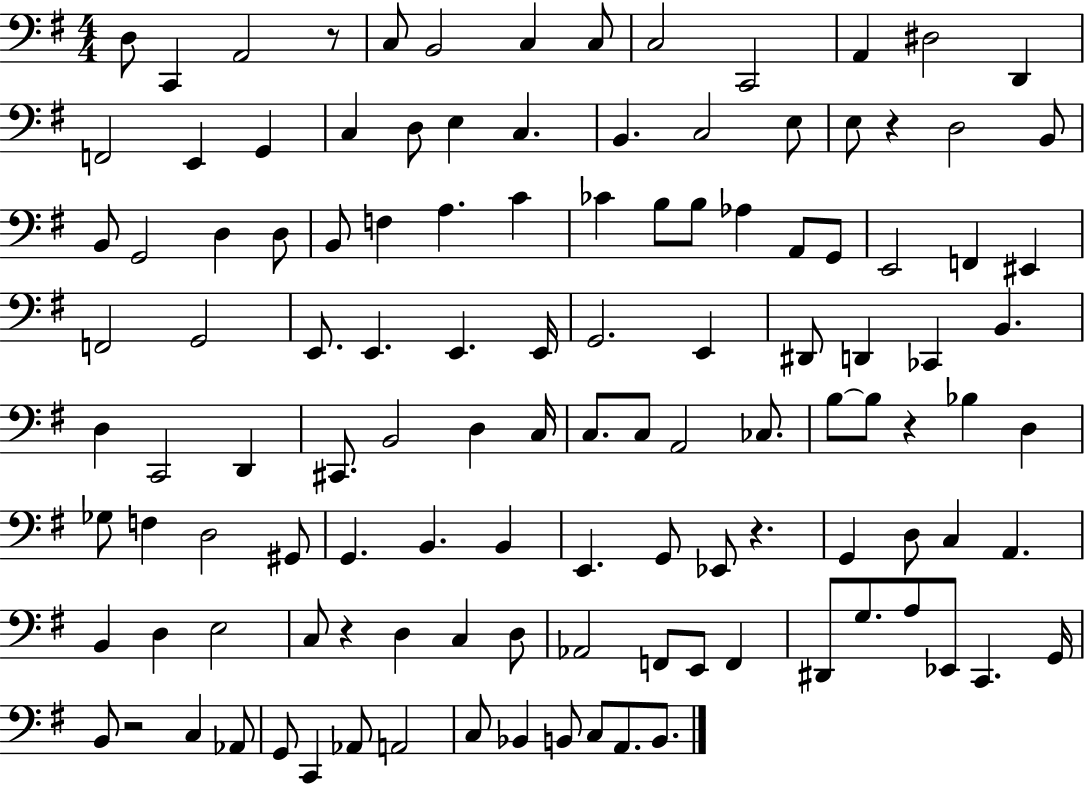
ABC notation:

X:1
T:
M:4/4
L:1/8
K:G clef=bass
D, C,,2 A,,4 z | C, B,,4 C,2 C, | C,4 C,,4 | A,,2 ^D,4 =D,,2 |
=F,,4 E,,2 G,,2 | C,2 D, E,2 C,3 | B,,3 C,4 E, | E, z2 D,4 B,, |
B,, G,,4 D,2 D, | B,, =F,2 A,3 C2 | _C2 B, B, _A,2 =A,, G,, | E,,4 =F,,2 ^E,,2 |
=F,,4 G,,4 | E,,3/2 E,,3 E,,3 E,,/2 | G,,6 E,,2 | ^D,, =D,,2 _C,,2 B,,3 |
D,2 C,,4 D,,2 | ^C,,3/2 B,,4 D,2 =C,/2 | C,3/2 C, A,,4 _C,3/2 | B,- B, z2 _B,2 D,2 |
_G, =F,2 D,4 ^G,, | G,,3 B,,3 B,,2 | E,,3 G,, _E,, z3 | G,,2 D, C,2 A,,3 |
B,,2 D,2 E,4 | C, z2 D,2 C,2 D, | _A,,4 =F,, E,, =F,,2 | ^D,, G,3/2 A, _E,, C,,3 G,,/2 |
B,, z4 C,2 _A,, | G,, C,,2 _A,, =A,,4 | C, _B,,2 =B,, C, A,,3/2 =B,,3/2 |]